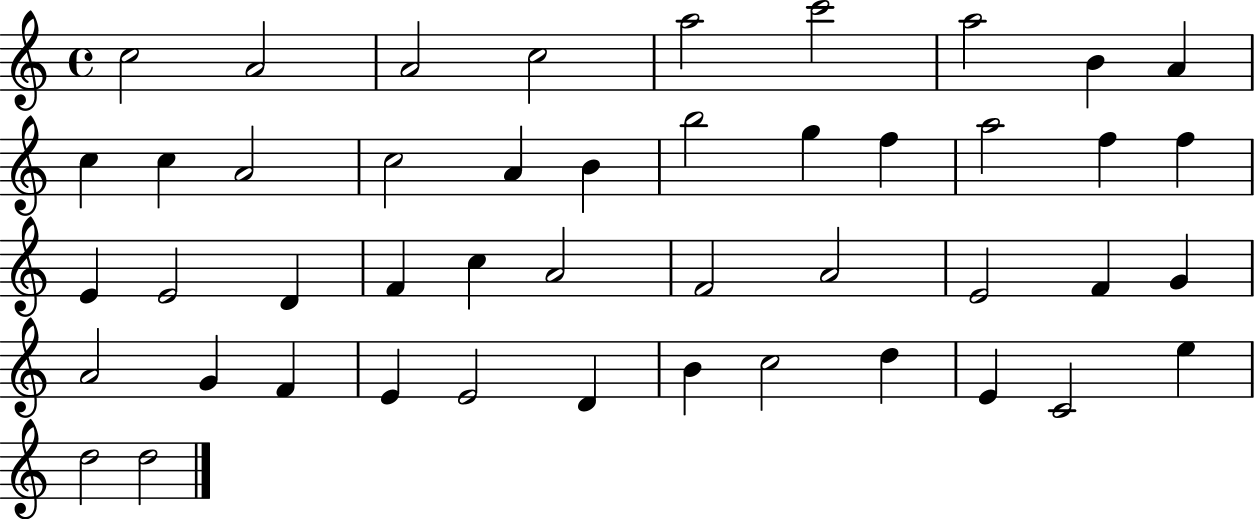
{
  \clef treble
  \time 4/4
  \defaultTimeSignature
  \key c \major
  c''2 a'2 | a'2 c''2 | a''2 c'''2 | a''2 b'4 a'4 | \break c''4 c''4 a'2 | c''2 a'4 b'4 | b''2 g''4 f''4 | a''2 f''4 f''4 | \break e'4 e'2 d'4 | f'4 c''4 a'2 | f'2 a'2 | e'2 f'4 g'4 | \break a'2 g'4 f'4 | e'4 e'2 d'4 | b'4 c''2 d''4 | e'4 c'2 e''4 | \break d''2 d''2 | \bar "|."
}